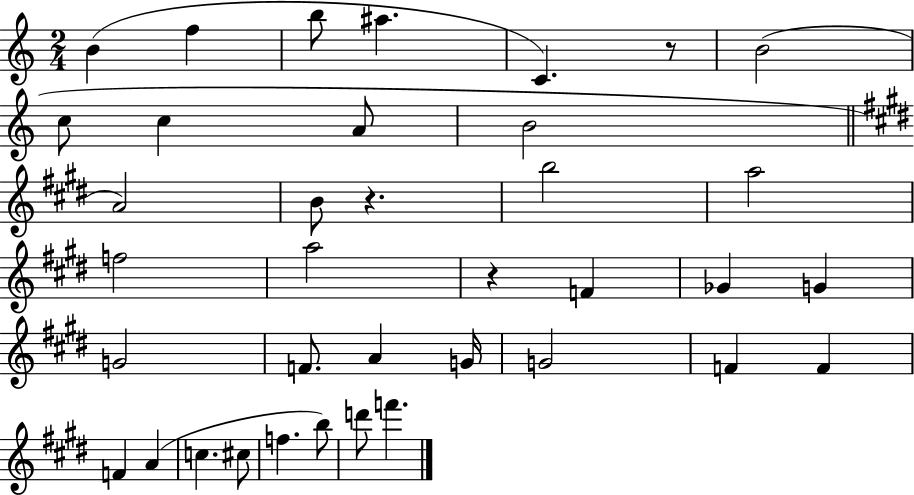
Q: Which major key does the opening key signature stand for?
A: C major